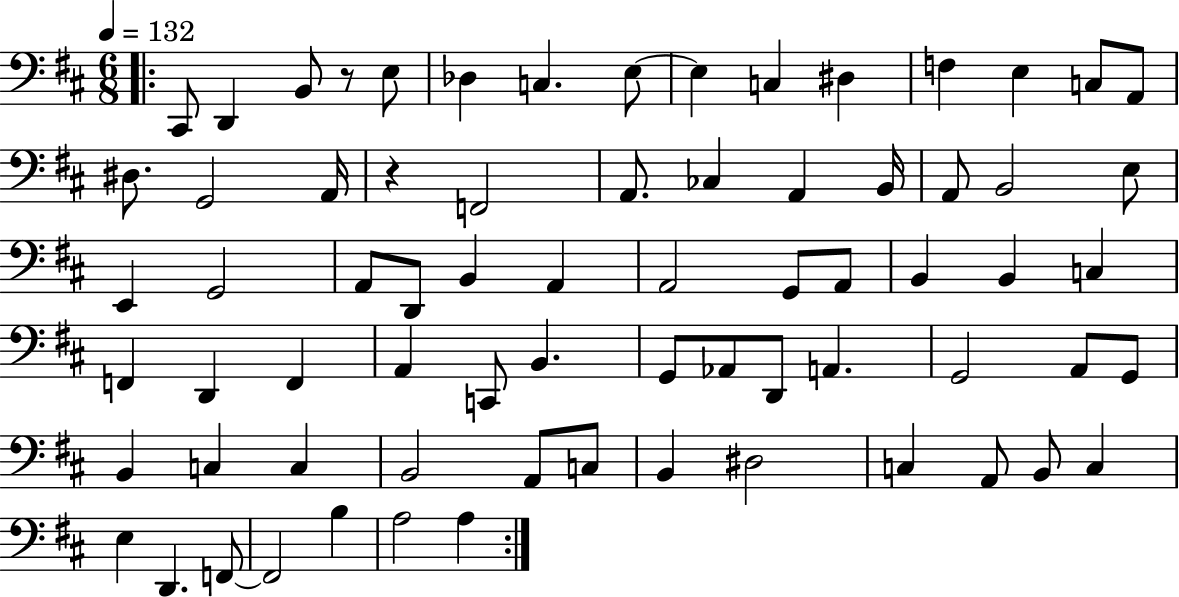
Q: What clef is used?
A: bass